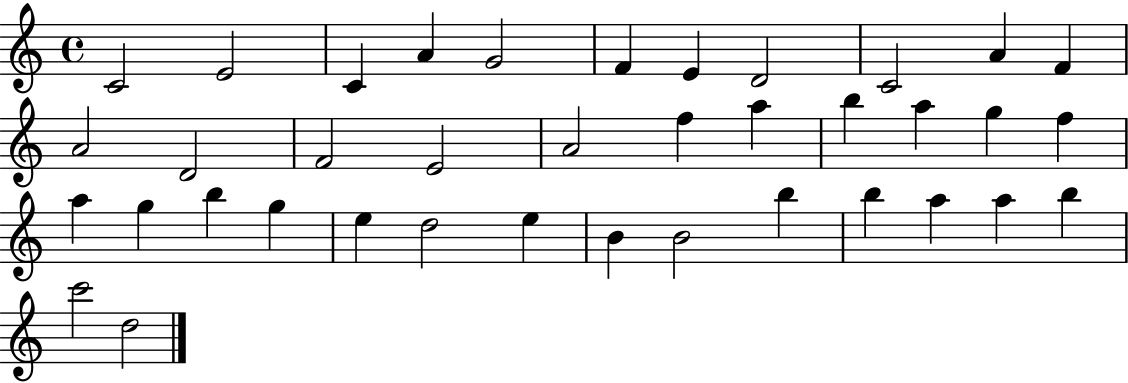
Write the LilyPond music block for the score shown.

{
  \clef treble
  \time 4/4
  \defaultTimeSignature
  \key c \major
  c'2 e'2 | c'4 a'4 g'2 | f'4 e'4 d'2 | c'2 a'4 f'4 | \break a'2 d'2 | f'2 e'2 | a'2 f''4 a''4 | b''4 a''4 g''4 f''4 | \break a''4 g''4 b''4 g''4 | e''4 d''2 e''4 | b'4 b'2 b''4 | b''4 a''4 a''4 b''4 | \break c'''2 d''2 | \bar "|."
}